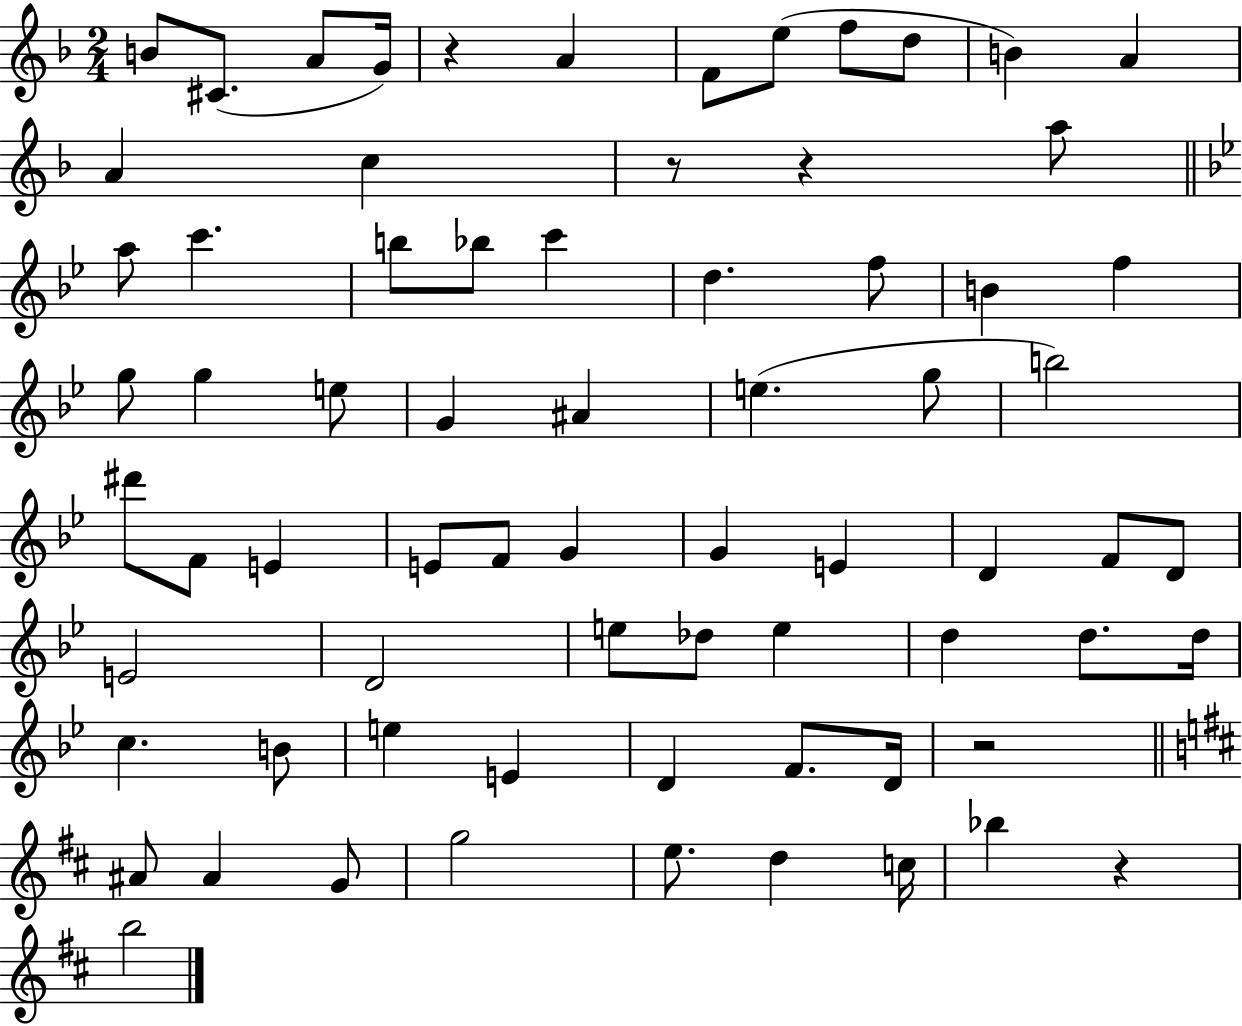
X:1
T:
M:2/4
L:1/8
K:F
=B (^C3/2 A G/2) | z2 A2 | F (e f d | =B2) A2 |
A2 c2 | z z2 a ||
K:Bb
a c'3 | =b _b c'2 | d3 f | =B2 f2 |
g g2 =e | G2 ^A2 | (=e3 g | =b4) |
^d' F =E2 | =E F G2 | G2 =E2 | D2 F D |
=E4 | D4 | =e _d =e2 | d2 d3/2 d/2 |
c3 =B | =e2 =E2 | D2 F3/2 D/2 | z4 ||
K:Bm
^A ^A2 G | g4 | e3/2 d2 =c/2 | _b2 z2 |
b4 |]